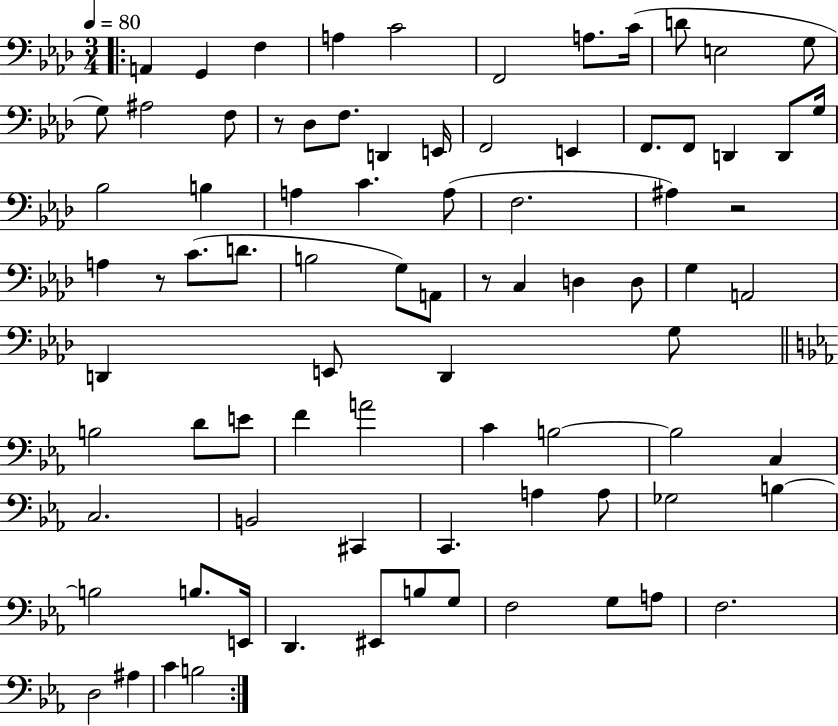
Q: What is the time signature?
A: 3/4